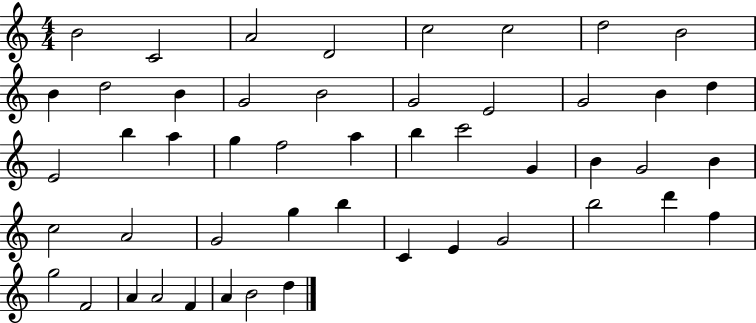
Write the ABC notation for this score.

X:1
T:
M:4/4
L:1/8
K:C
B4 C4 | A4 D4 | c4 c4 | d4 B4 |
B2 d4 B2 | G4 B4 | G4 E4 | G4 B2 d2 |
E4 b2 a2 | g2 f4 a2 | b2 c'4 G2 | B2 G4 B2 |
c4 A4 | G4 g2 b2 | C2 E2 G4 | b4 d'2 f2 |
g4 F4 | A2 A4 F2 | A2 B4 d2 |]